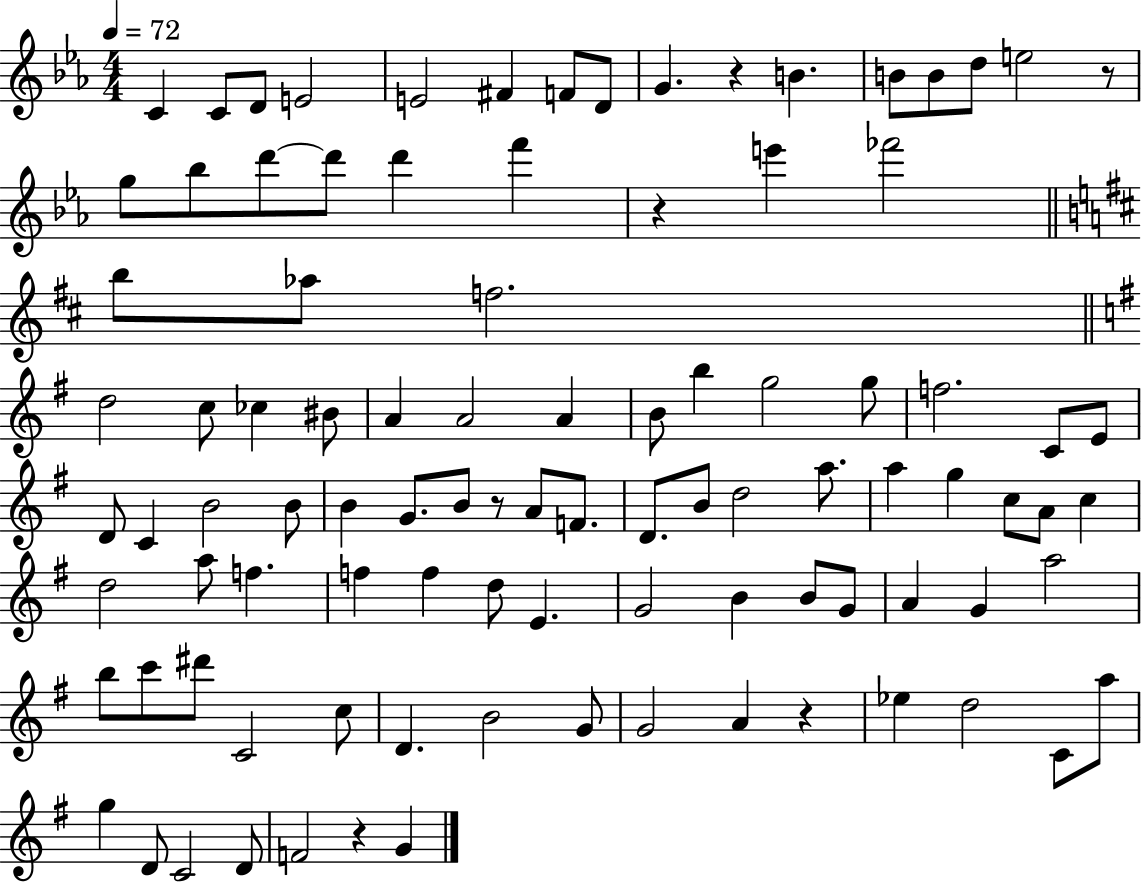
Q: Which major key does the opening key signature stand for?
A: Eb major